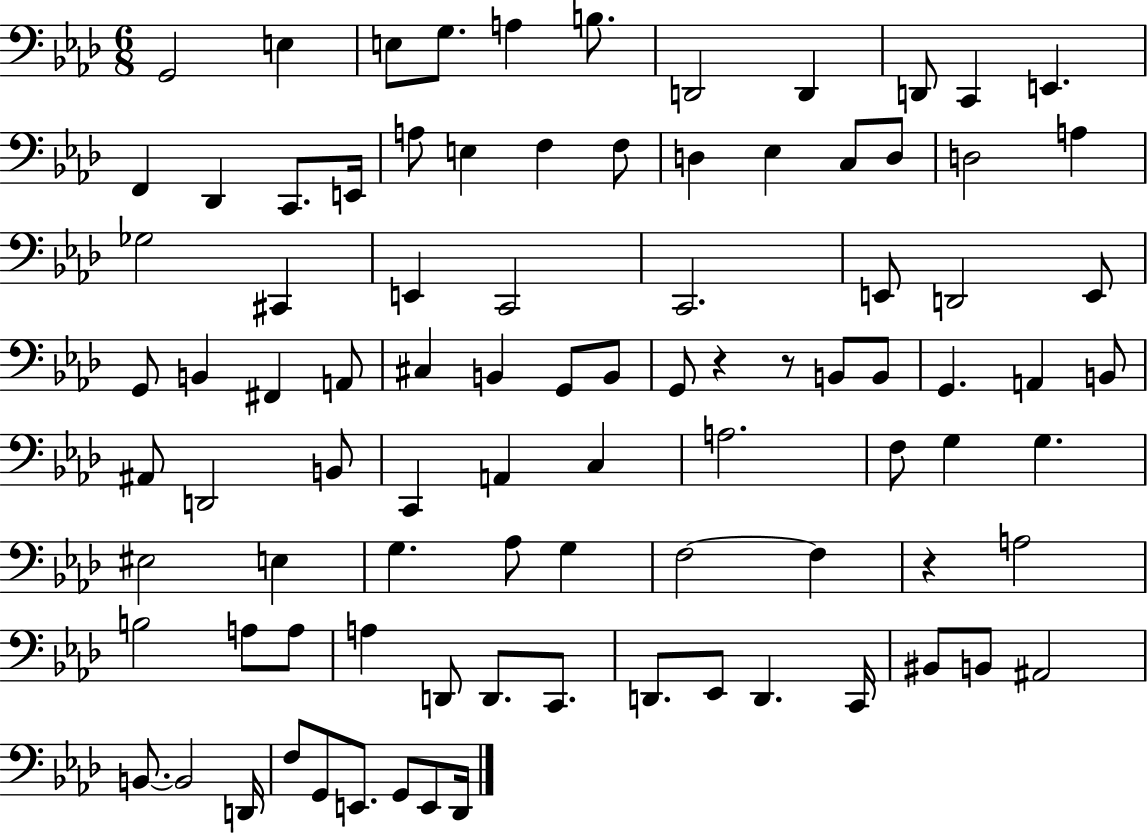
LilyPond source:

{
  \clef bass
  \numericTimeSignature
  \time 6/8
  \key aes \major
  g,2 e4 | e8 g8. a4 b8. | d,2 d,4 | d,8 c,4 e,4. | \break f,4 des,4 c,8. e,16 | a8 e4 f4 f8 | d4 ees4 c8 d8 | d2 a4 | \break ges2 cis,4 | e,4 c,2 | c,2. | e,8 d,2 e,8 | \break g,8 b,4 fis,4 a,8 | cis4 b,4 g,8 b,8 | g,8 r4 r8 b,8 b,8 | g,4. a,4 b,8 | \break ais,8 d,2 b,8 | c,4 a,4 c4 | a2. | f8 g4 g4. | \break eis2 e4 | g4. aes8 g4 | f2~ f4 | r4 a2 | \break b2 a8 a8 | a4 d,8 d,8. c,8. | d,8. ees,8 d,4. c,16 | bis,8 b,8 ais,2 | \break b,8.~ b,2 d,16 | f8 g,8 e,8. g,8 e,8 des,16 | \bar "|."
}